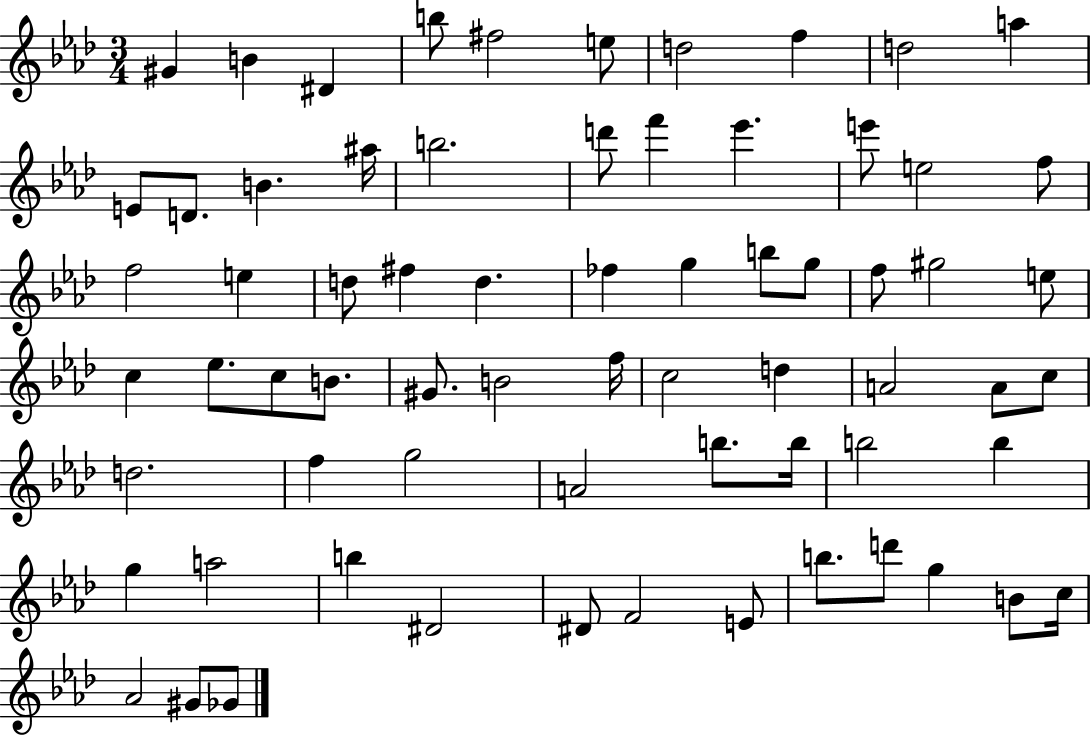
X:1
T:
M:3/4
L:1/8
K:Ab
^G2 =B2 ^D2 | =b ^f4 =e | =d4 f2 | =d4 =a2 |
=E =D3/2 =B3 ^a/2 | =b6 | =d' f'2 e'3 | =e' =e4 f |
f4 =e2 | =d ^f2 =d3 | _f2 g2 =b g | f ^g4 =e |
c2 e3/2 c =B3/2 | ^G3/2 =B4 f/2 | c4 =d2 | =A4 =A c |
=d6 | f2 g4 | =A4 =b3/2 =b/2 | =b4 =b2 |
g2 =a4 | =b2 ^D4 | ^D F4 =E | =b3/2 =d' g2 =B c/2 |
A4 ^G _G |]